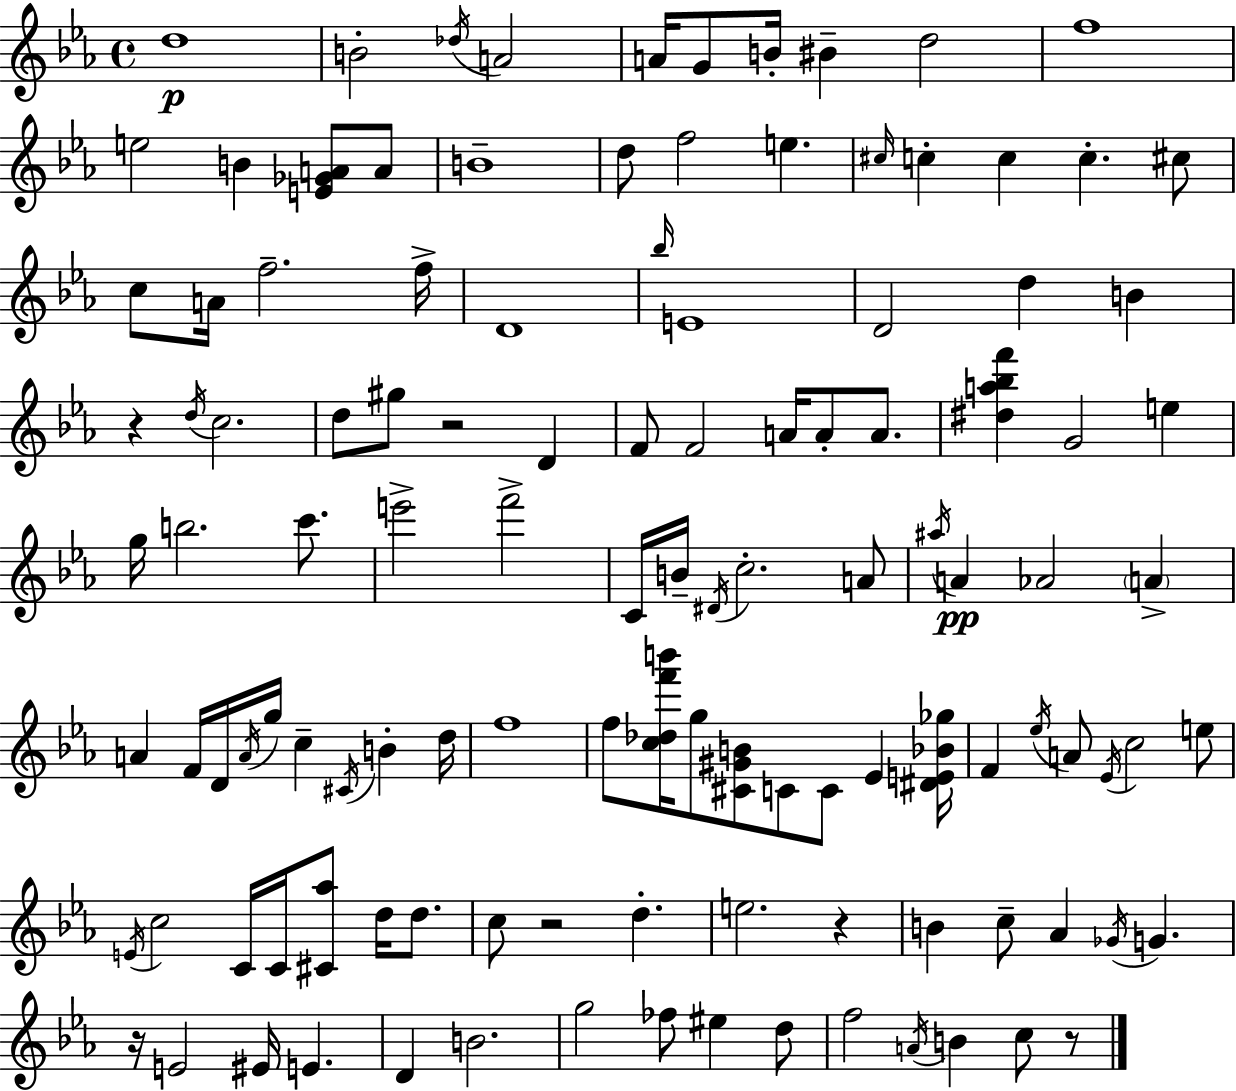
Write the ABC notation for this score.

X:1
T:
M:C
L:1/8
K:Cm
!p!d8 | .=B4 {/_d/2} =A4 | =A/2 G .=B/2 !tenuto!^B2 d4 | f8 |
=e4 =B2 [=E_G=A] =A | !tenuto!=B8 | d f4 =e3 | {^c/2} .=c2 =c2 .=c3 ^c |
c =A/2 !tenuto!f6 !accent!f/2 | D8 | {b/2} =E8 | D4 d2 =B2 |
z2 {/d/2} c6 | d ^g z4 D2 | F F4 =A/2 .=A =A3/2 | [^d=abf']2 G4 =e2 |
g/2 =b6 c'3/2 | !accent!=e'4 !accent!f'4 | C/2 !tenuto!=B/2 {/^D/2} .c6 =A | {/^a/2} !pp!=A2 _A4 !accent!=A2 |
=A2 F/2 D/2 {/=A/2} g/2 !tenuto!c2 {/^C/2} .=B2 d/2 | f8 | f [c_df'=b']/2 g [^C^G=B] =C =C E2 [^D=E_B_g]/2 | F2 {/e/2} =A {/E/2} c4 =e |
{/=E/2} c4 C/2 C/2 [^Ca] d/2 d3/2 | c z4 .d3 | =e6 z2 | =B2 !tenuto!c A2 {/_G/2} =G3 |
z/2 =E4 ^E/2 =E3 | D2 =B6 | g4 _f ^e2 d | f4 {/=A/2} =B2 c z |]